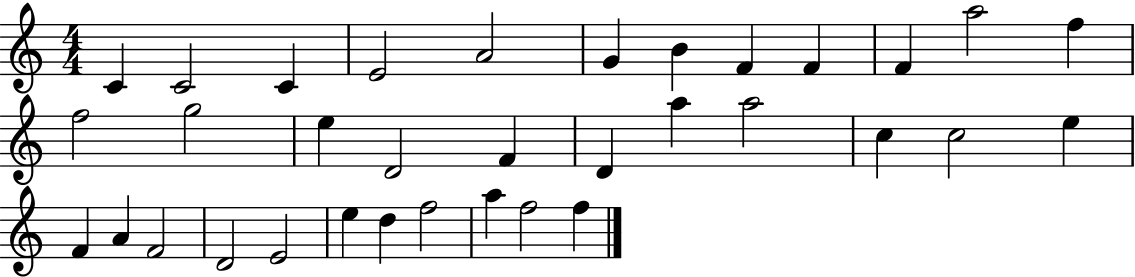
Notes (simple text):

C4/q C4/h C4/q E4/h A4/h G4/q B4/q F4/q F4/q F4/q A5/h F5/q F5/h G5/h E5/q D4/h F4/q D4/q A5/q A5/h C5/q C5/h E5/q F4/q A4/q F4/h D4/h E4/h E5/q D5/q F5/h A5/q F5/h F5/q